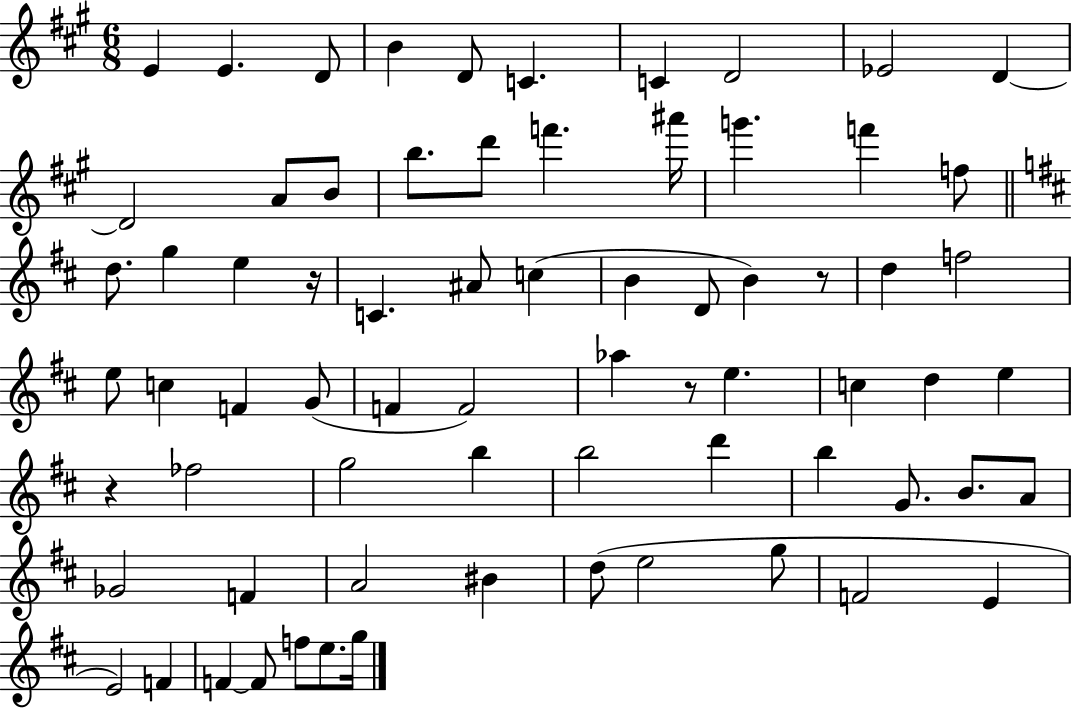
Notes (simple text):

E4/q E4/q. D4/e B4/q D4/e C4/q. C4/q D4/h Eb4/h D4/q D4/h A4/e B4/e B5/e. D6/e F6/q. A#6/s G6/q. F6/q F5/e D5/e. G5/q E5/q R/s C4/q. A#4/e C5/q B4/q D4/e B4/q R/e D5/q F5/h E5/e C5/q F4/q G4/e F4/q F4/h Ab5/q R/e E5/q. C5/q D5/q E5/q R/q Fb5/h G5/h B5/q B5/h D6/q B5/q G4/e. B4/e. A4/e Gb4/h F4/q A4/h B#4/q D5/e E5/h G5/e F4/h E4/q E4/h F4/q F4/q F4/e F5/e E5/e. G5/s